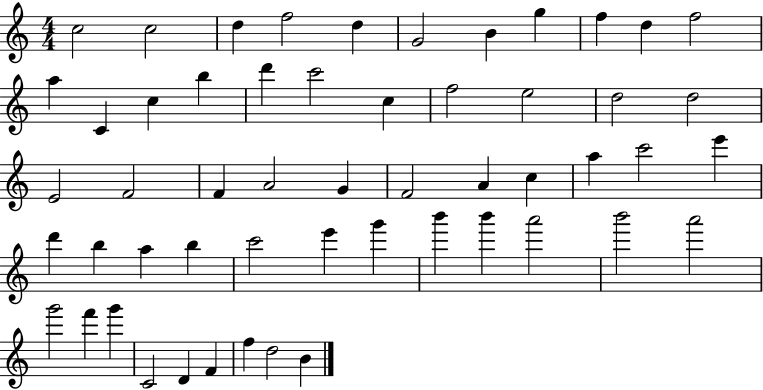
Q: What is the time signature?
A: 4/4